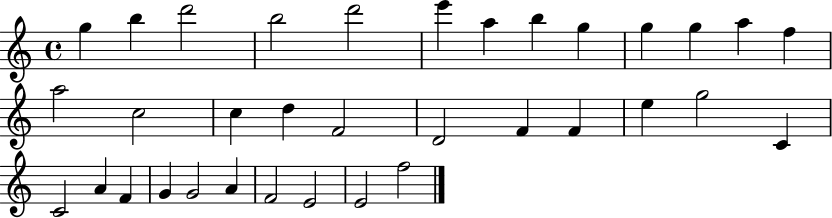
{
  \clef treble
  \time 4/4
  \defaultTimeSignature
  \key c \major
  g''4 b''4 d'''2 | b''2 d'''2 | e'''4 a''4 b''4 g''4 | g''4 g''4 a''4 f''4 | \break a''2 c''2 | c''4 d''4 f'2 | d'2 f'4 f'4 | e''4 g''2 c'4 | \break c'2 a'4 f'4 | g'4 g'2 a'4 | f'2 e'2 | e'2 f''2 | \break \bar "|."
}